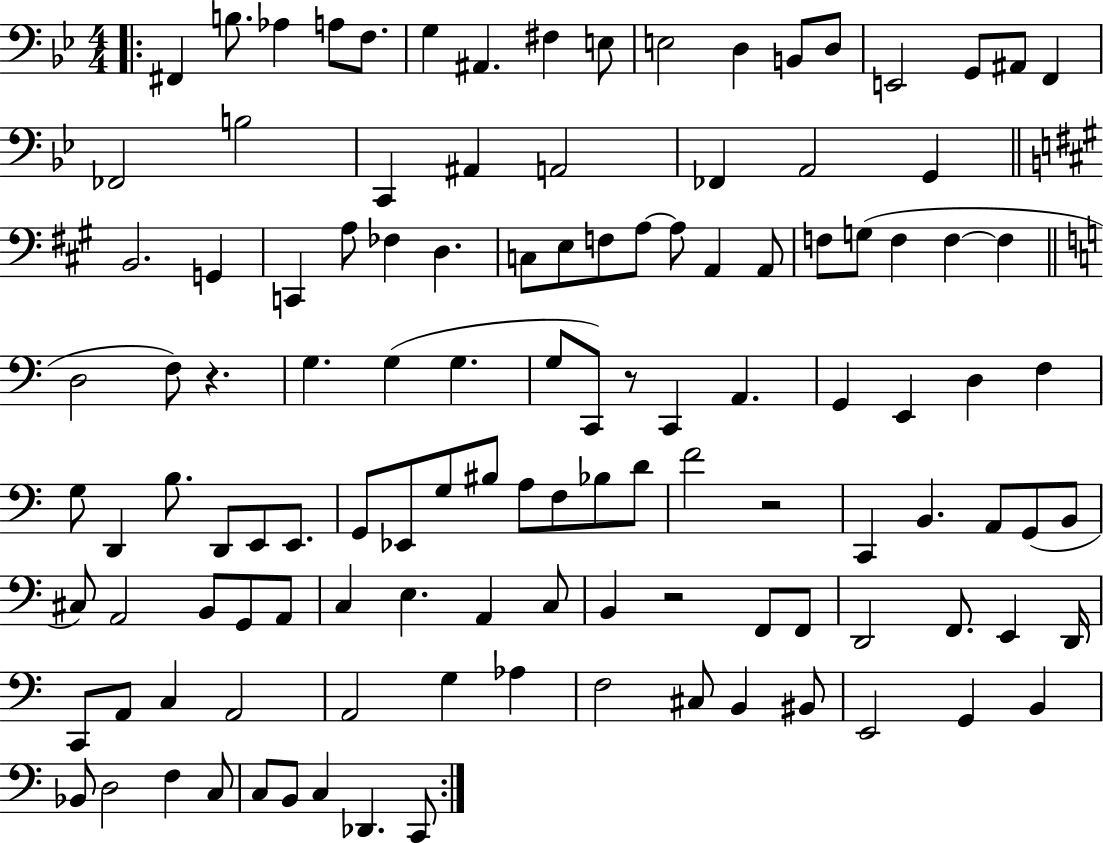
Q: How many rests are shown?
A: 4